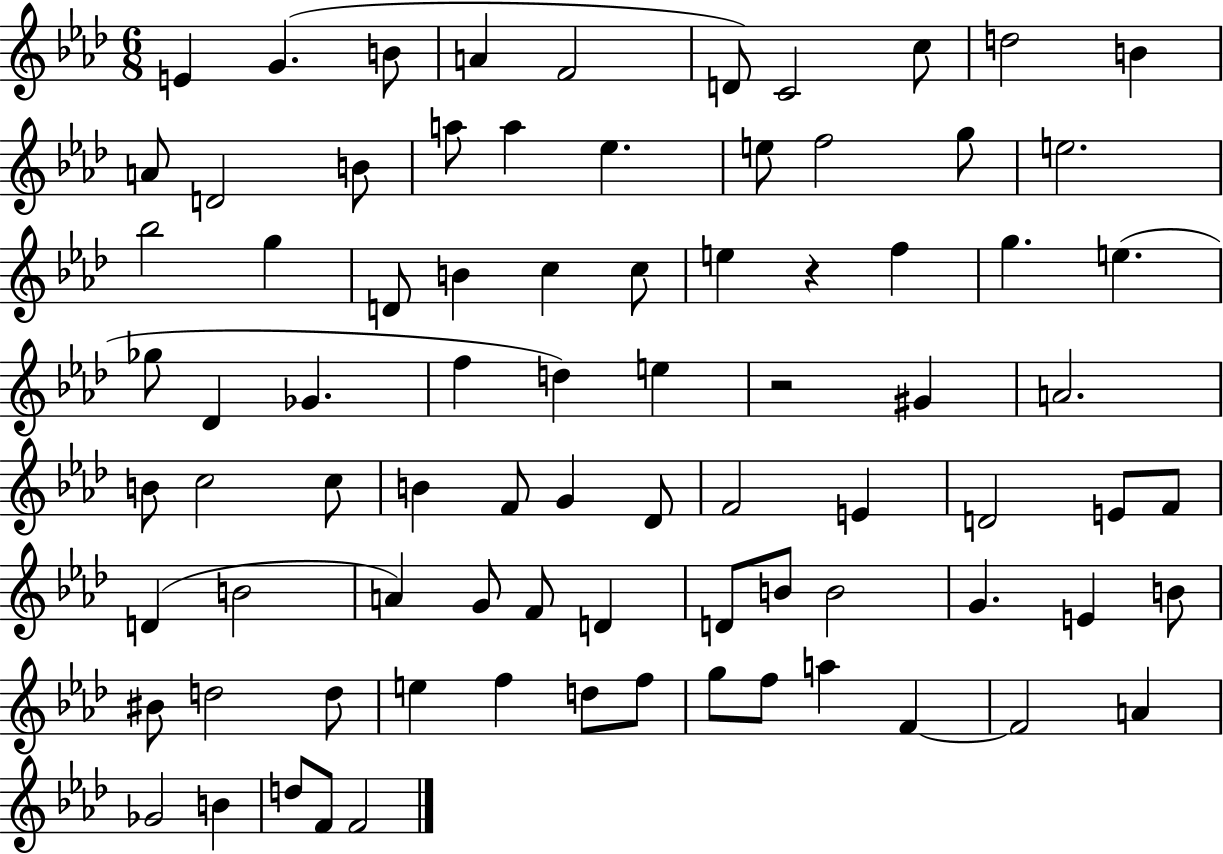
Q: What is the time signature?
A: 6/8